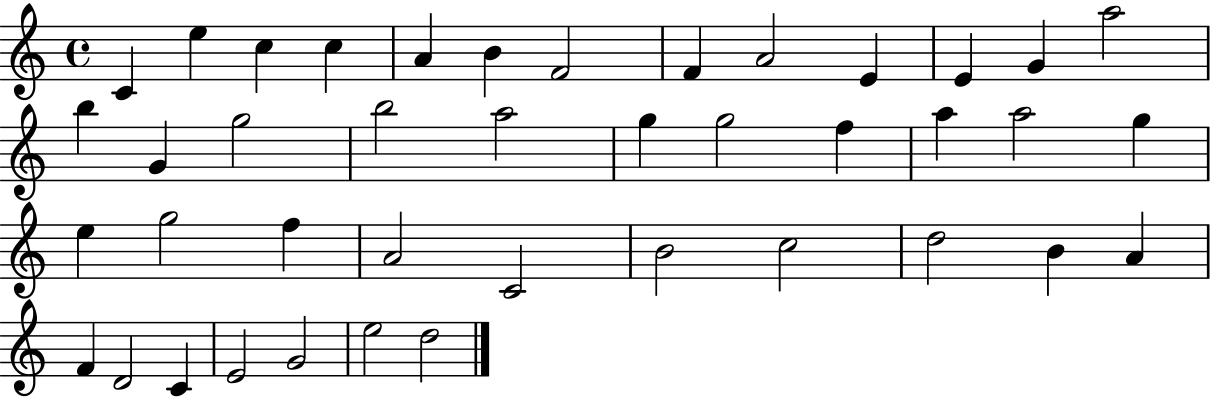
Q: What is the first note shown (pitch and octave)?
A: C4